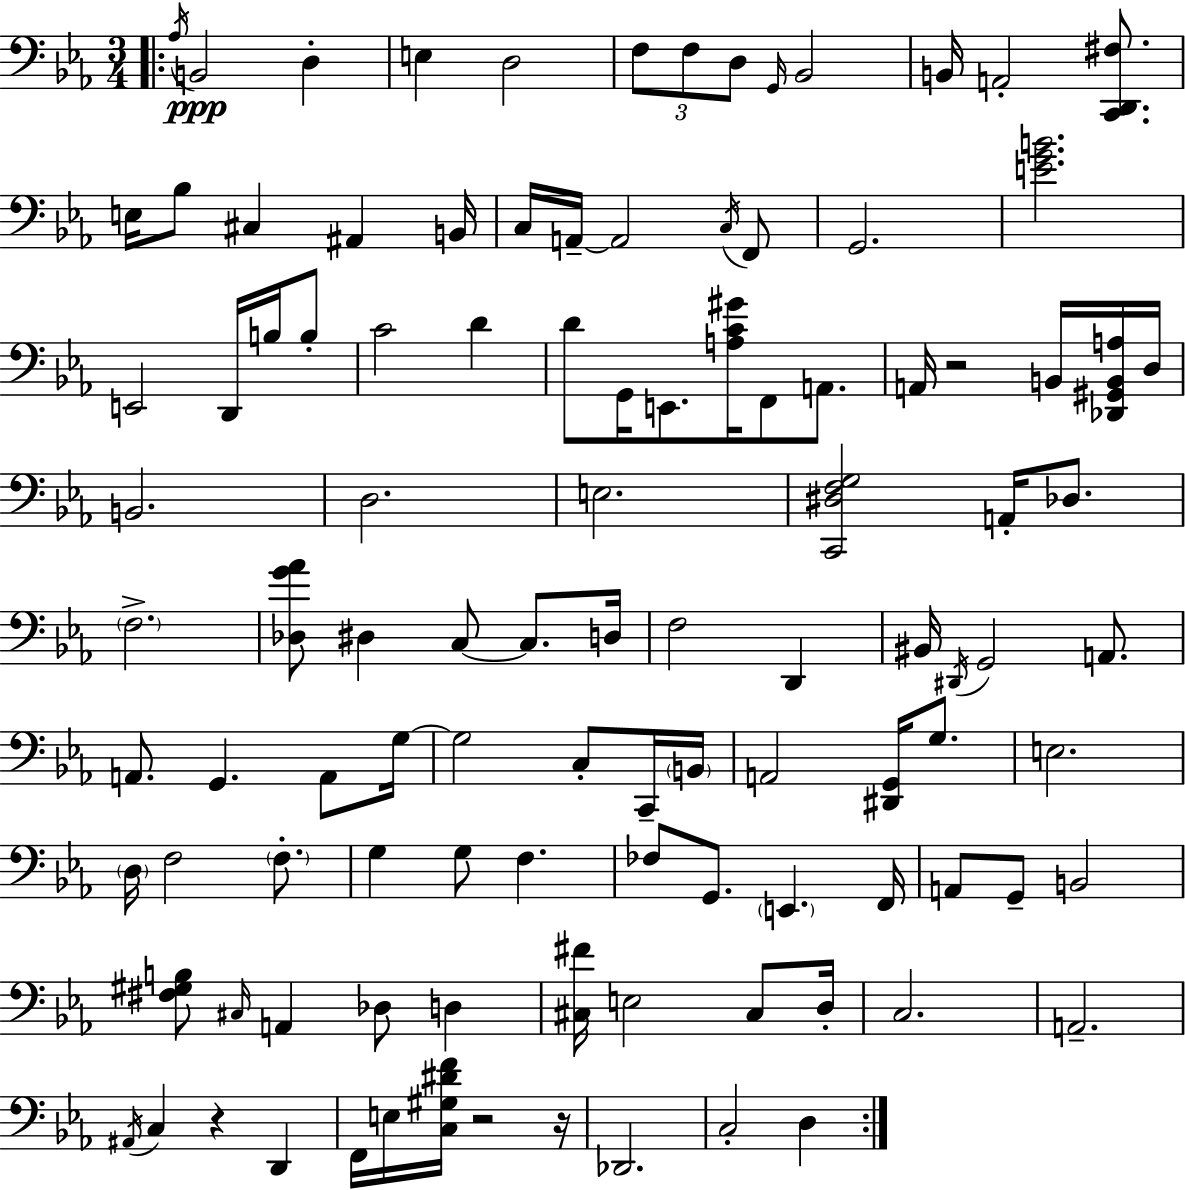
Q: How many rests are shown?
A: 4